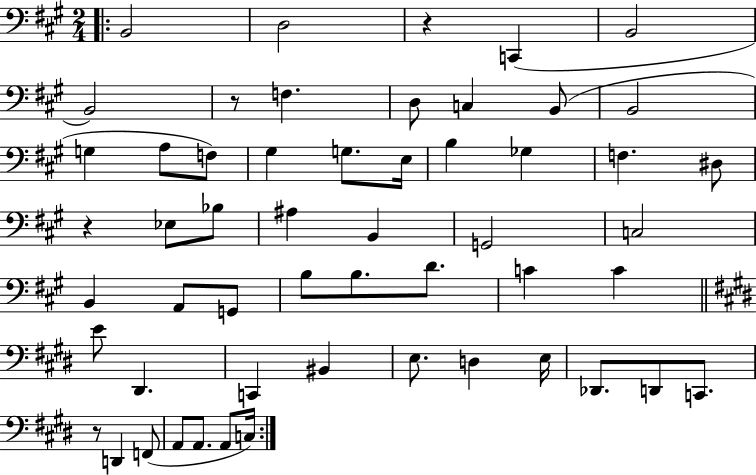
{
  \clef bass
  \numericTimeSignature
  \time 2/4
  \key a \major
  \repeat volta 2 { \bar ".|:" b,2 | d2 | r4 c,4( | b,2 | \break b,2) | r8 f4. | d8 c4 b,8( | b,2 | \break g4 a8 f8) | gis4 g8. e16 | b4 ges4 | f4. dis8 | \break r4 ees8 bes8 | ais4 b,4 | g,2 | c2 | \break b,4 a,8 g,8 | b8 b8. d'8. | c'4 c'4 | \bar "||" \break \key e \major e'8 dis,4. | c,4 bis,4 | e8. d4 e16 | des,8. d,8 c,8. | \break r8 d,4 f,8( | a,8 a,8. a,8 c16) | }
}